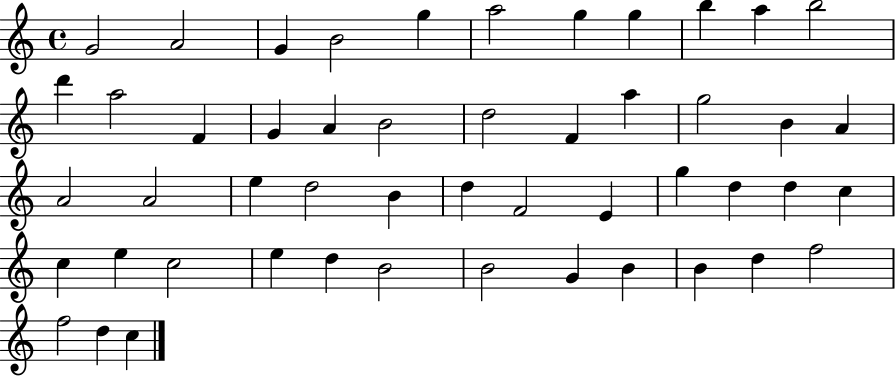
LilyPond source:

{
  \clef treble
  \time 4/4
  \defaultTimeSignature
  \key c \major
  g'2 a'2 | g'4 b'2 g''4 | a''2 g''4 g''4 | b''4 a''4 b''2 | \break d'''4 a''2 f'4 | g'4 a'4 b'2 | d''2 f'4 a''4 | g''2 b'4 a'4 | \break a'2 a'2 | e''4 d''2 b'4 | d''4 f'2 e'4 | g''4 d''4 d''4 c''4 | \break c''4 e''4 c''2 | e''4 d''4 b'2 | b'2 g'4 b'4 | b'4 d''4 f''2 | \break f''2 d''4 c''4 | \bar "|."
}